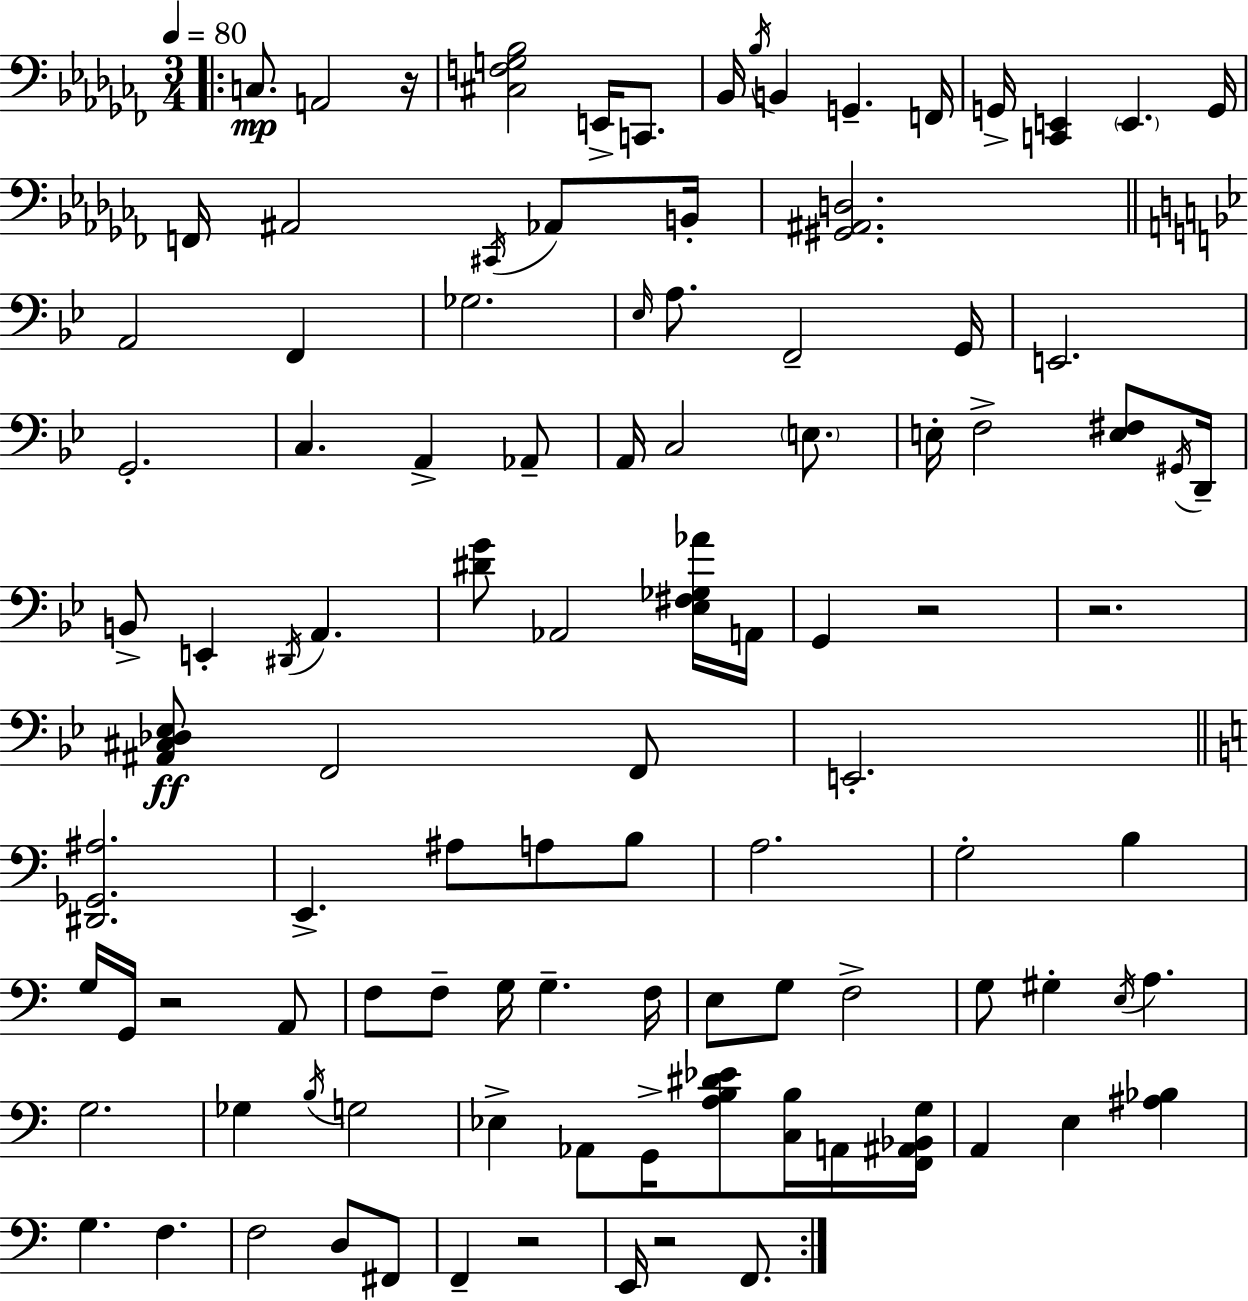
{
  \clef bass
  \numericTimeSignature
  \time 3/4
  \key aes \minor
  \tempo 4 = 80
  \repeat volta 2 { \bar ".|:" c8.\mp a,2 r16 | <cis f g bes>2 e,16-> c,8. | bes,16 \acciaccatura { bes16 } b,4 g,4.-- f,16 | g,16-> <c, e,>4 \parenthesize e,4. g,16 | \break f,16 ais,2 \acciaccatura { cis,16 } aes,8 b,16-. | <gis, ais, d>2. | \bar "||" \break \key bes \major a,2 f,4 | ges2. | \grace { ees16 } a8. f,2-- g,16 | e,2. | \break g,2.-. | c4. a,4-> aes,8-- | a,16 c2 \parenthesize e8. | e16-. f2-> <e fis>8 \acciaccatura { gis,16 } d,16-- | \break b,8-> e,4-. \acciaccatura { dis,16 } a,4. | <dis' g'>8 aes,2 <ees fis ges aes'>16 a,16 | g,4 r2 | r2. | \break <ais, cis des ees>8\ff f,2 f,8 | e,2.-. | \bar "||" \break \key c \major <dis, ges, ais>2. | e,4.-> ais8 a8 b8 | a2. | g2-. b4 | \break g16 g,16 r2 a,8 | f8 f8-- g16 g4.-- f16 | e8 g8 f2-> | g8 gis4-. \acciaccatura { e16 } a4. | \break g2. | ges4 \acciaccatura { b16 } g2 | ees4-> aes,8 g,16-> <a b dis' ees'>8 <c b>16 a,16 <f, ais, bes, g>16 | a,4 e4 <ais bes>4 | \break g4. f4. | f2 d8 fis,8 | f,4-- r2 | e,16 r2 f,8. | \break }
}